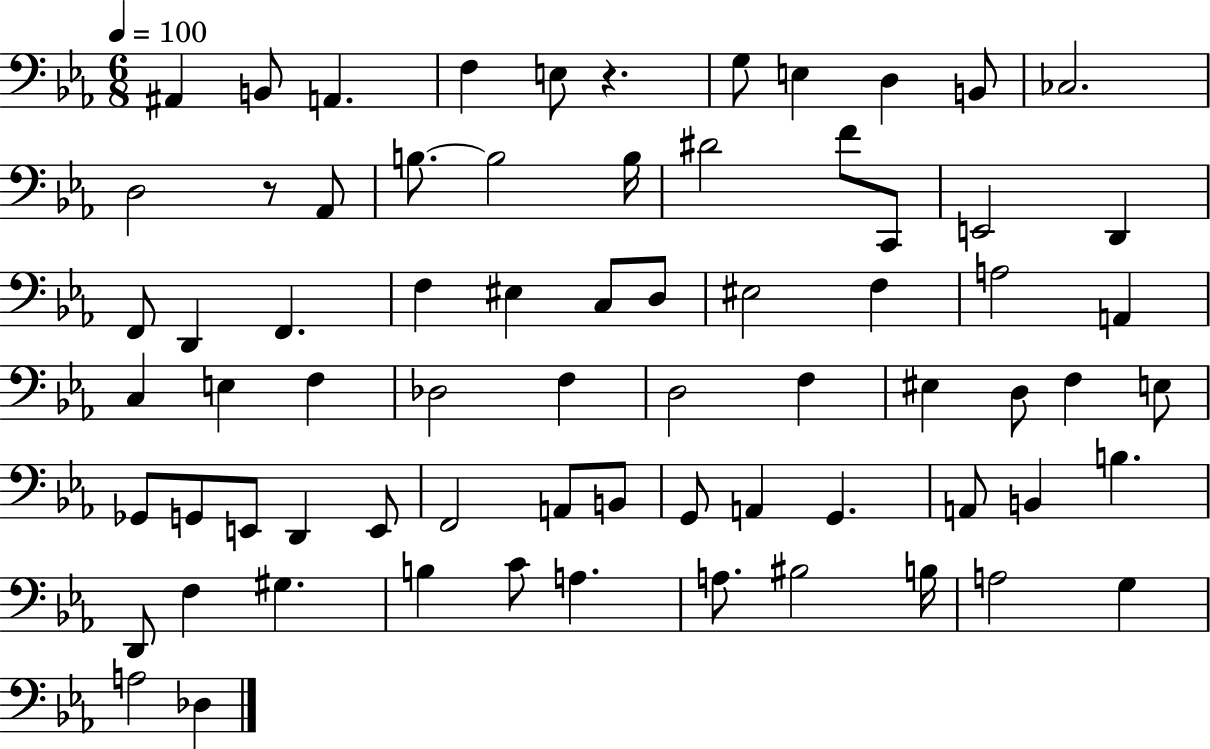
A#2/q B2/e A2/q. F3/q E3/e R/q. G3/e E3/q D3/q B2/e Cb3/h. D3/h R/e Ab2/e B3/e. B3/h B3/s D#4/h F4/e C2/e E2/h D2/q F2/e D2/q F2/q. F3/q E#3/q C3/e D3/e E#3/h F3/q A3/h A2/q C3/q E3/q F3/q Db3/h F3/q D3/h F3/q E#3/q D3/e F3/q E3/e Gb2/e G2/e E2/e D2/q E2/e F2/h A2/e B2/e G2/e A2/q G2/q. A2/e B2/q B3/q. D2/e F3/q G#3/q. B3/q C4/e A3/q. A3/e. B#3/h B3/s A3/h G3/q A3/h Db3/q